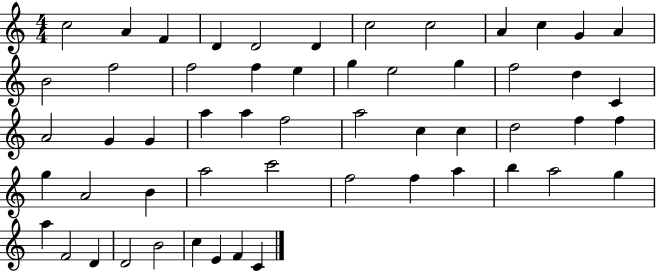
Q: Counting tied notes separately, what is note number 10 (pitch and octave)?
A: C5